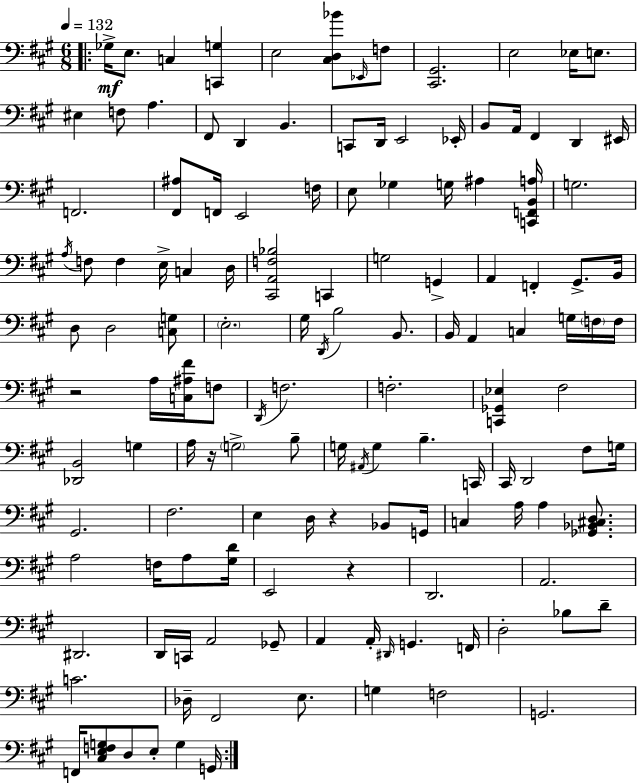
Gb3/s E3/e. C3/q [C2,G3]/q E3/h [C#3,D3,Bb4]/e {Eb2/s} F3/e [C#2,G#2]/h. E3/h Eb3/s E3/e. E#3/q F3/e A3/q. F#2/e D2/q B2/q. C2/e D2/s E2/h Eb2/s B2/e A2/s F#2/q D2/q E#2/s F2/h. [F#2,A#3]/e F2/s E2/h F3/s E3/e Gb3/q G3/s A#3/q [C2,F2,B2,A3]/s G3/h. {A3/s} F3/e F3/q E3/s C3/q D3/s [C#2,A2,F3,Bb3]/h C2/q G3/h G2/q A2/q F2/q G#2/e. B2/s D3/e D3/h [C3,G3]/e E3/h. G#3/s {D2/s} B3/h B2/e. B2/s A2/q C3/q G3/s F3/s F3/s R/h A3/s [C3,A#3,F#4]/s F3/e {D2/s} F3/h. F3/h. [C2,Gb2,Eb3]/q F#3/h [Db2,B2]/h G3/q A3/s R/s G3/h B3/e G3/s {A#2/s} G3/q B3/q. C2/s C#2/s D2/h F#3/e G3/s G#2/h. F#3/h. E3/q D3/s R/q Bb2/e G2/s C3/q A3/s A3/q [Gb2,Bb2,C#3,D3]/e. A3/h F3/s A3/e [G#3,D4]/s E2/h R/q D2/h. A2/h. D#2/h. D2/s C2/s A2/h Gb2/e A2/q A2/s {D#2/s} G2/q. F2/s D3/h Bb3/e D4/e C4/h. Db3/s F#2/h E3/e. G3/q F3/h G2/h. F2/s [C#3,E3,F3,G3]/e D3/e E3/e G3/q G2/s